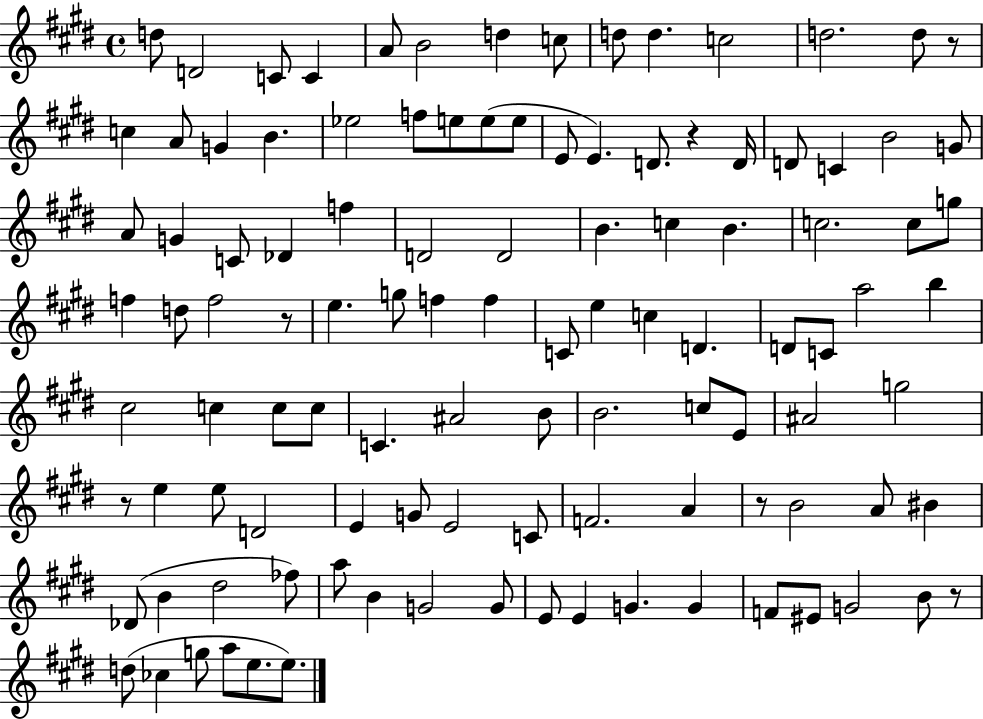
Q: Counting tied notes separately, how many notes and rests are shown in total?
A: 110